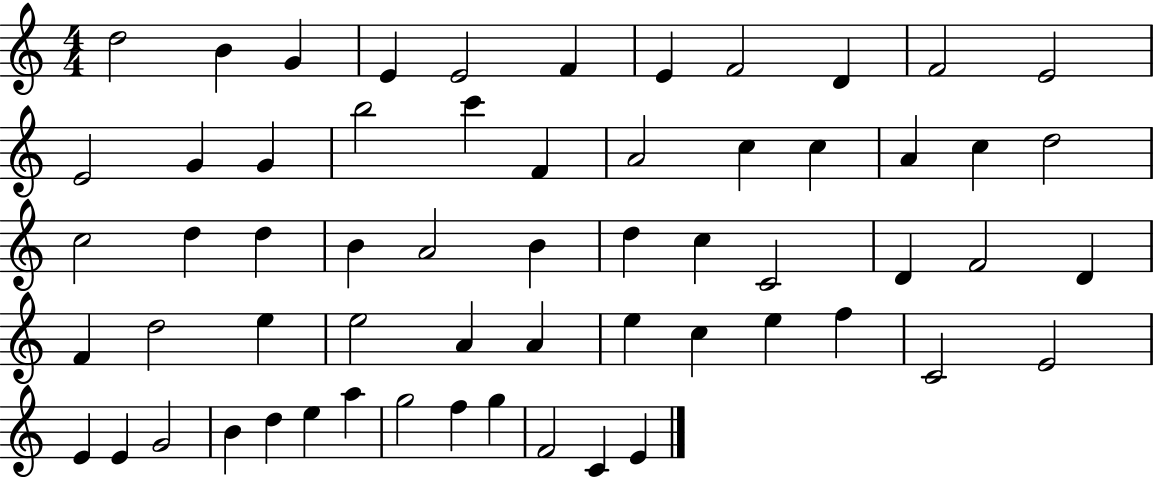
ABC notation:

X:1
T:
M:4/4
L:1/8
K:C
d4 B2 G2 | E2 E4 F2 | E2 F4 D2 | F4 E4 |
E4 G2 G2 | b4 c'2 F2 | A4 c2 c2 | A2 c2 d4 |
c4 d2 d2 | B2 A4 B2 | d2 c2 C4 | D2 F4 D2 |
F2 d4 e2 | e4 A2 A2 | e2 c2 e2 f2 | C4 E4 |
E2 E2 G4 | B2 d2 e2 a2 | g4 f2 g2 | F4 C2 E2 |]